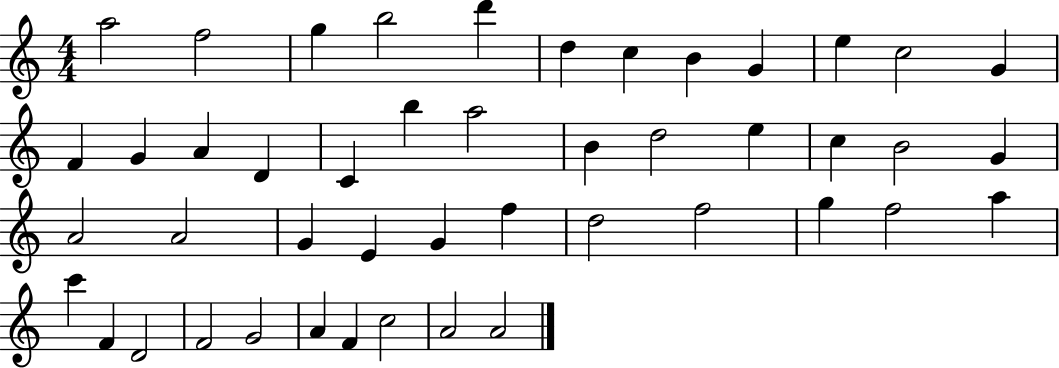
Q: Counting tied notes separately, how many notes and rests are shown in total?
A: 46